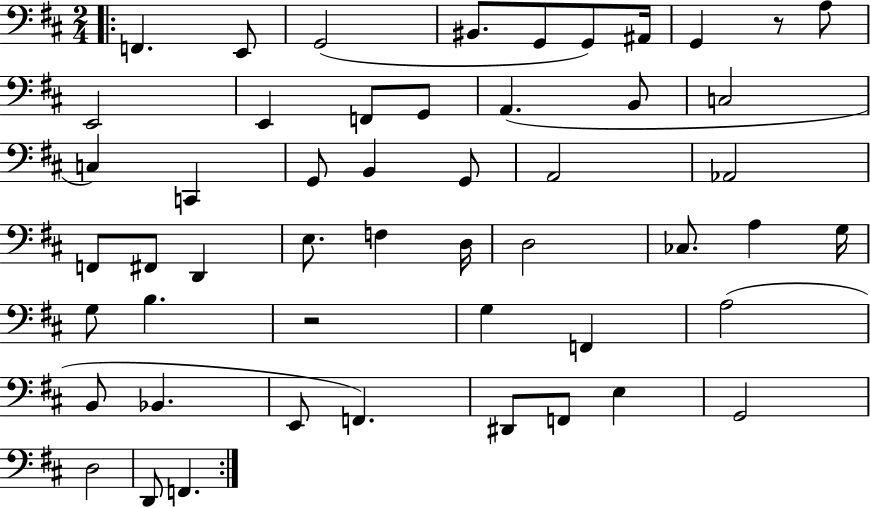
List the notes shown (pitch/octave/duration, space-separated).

F2/q. E2/e G2/h B#2/e. G2/e G2/e A#2/s G2/q R/e A3/e E2/h E2/q F2/e G2/e A2/q. B2/e C3/h C3/q C2/q G2/e B2/q G2/e A2/h Ab2/h F2/e F#2/e D2/q E3/e. F3/q D3/s D3/h Cb3/e. A3/q G3/s G3/e B3/q. R/h G3/q F2/q A3/h B2/e Bb2/q. E2/e F2/q. D#2/e F2/e E3/q G2/h D3/h D2/e F2/q.